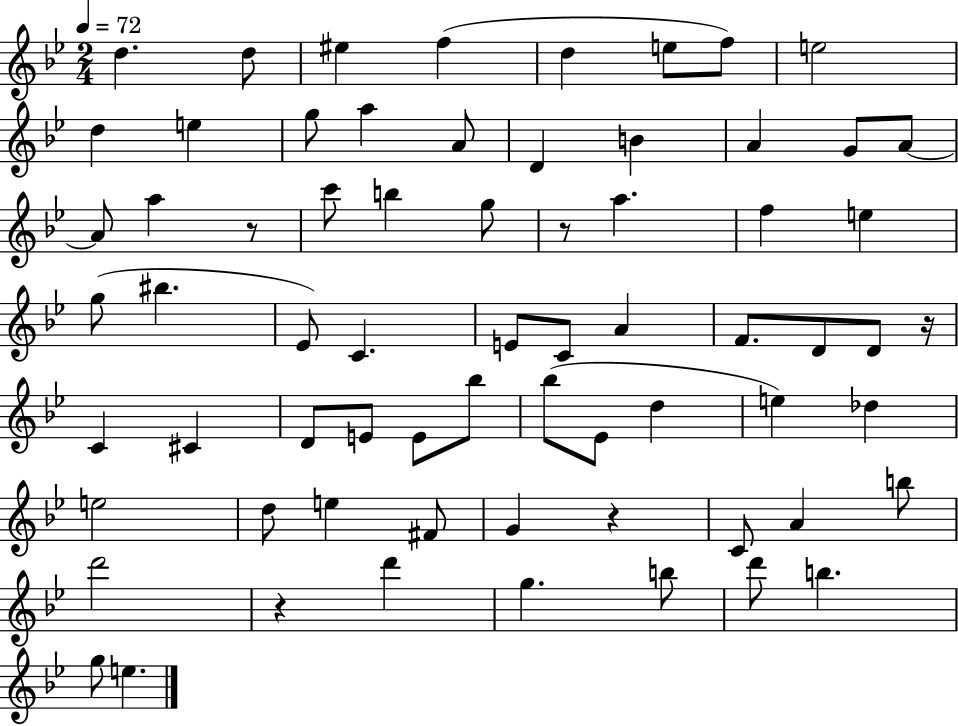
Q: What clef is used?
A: treble